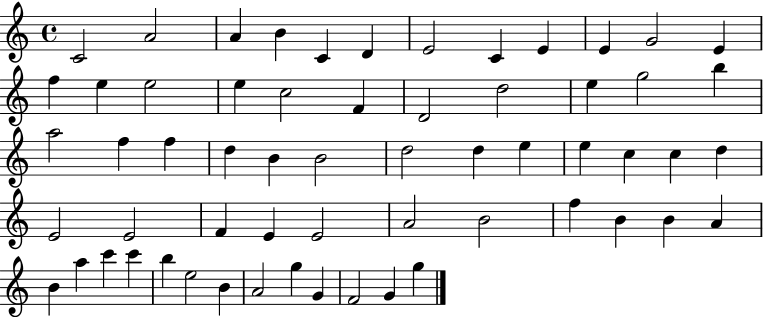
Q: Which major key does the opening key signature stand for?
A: C major